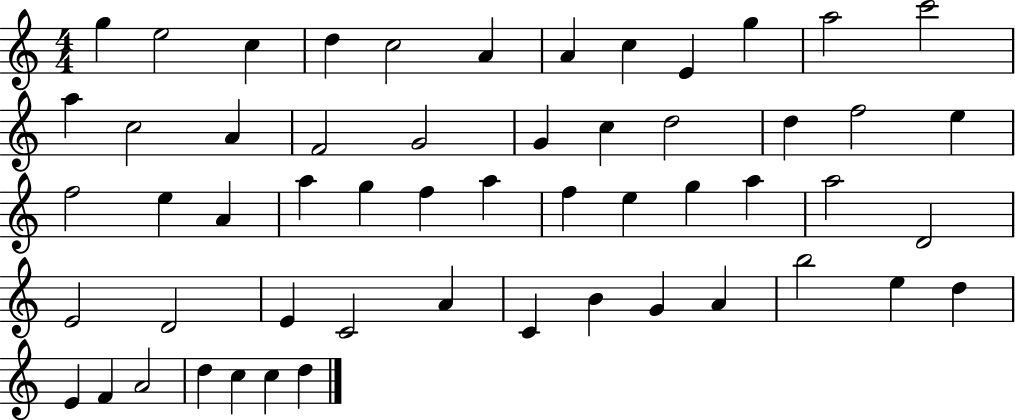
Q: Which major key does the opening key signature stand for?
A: C major